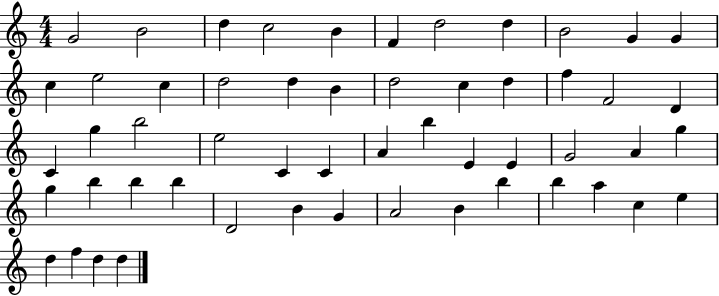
X:1
T:
M:4/4
L:1/8
K:C
G4 B4 | d2 c4 B2 | F2 d4 d2 | B4 G2 G2 |
c2 e4 c2 | d4 d2 B2 | d4 c2 d2 | f2 F4 D2 |
C2 g2 b4 | e4 C2 C2 | A2 b2 E2 E2 | G4 A2 g2 |
g2 b2 b2 b2 | D4 B2 G2 | A4 B2 b2 | b2 a2 c2 e2 |
d2 f2 d2 d2 |]